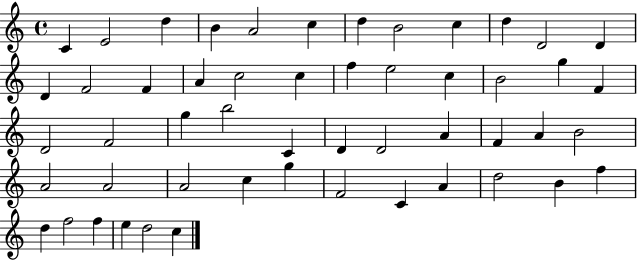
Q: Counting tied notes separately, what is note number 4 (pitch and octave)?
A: B4